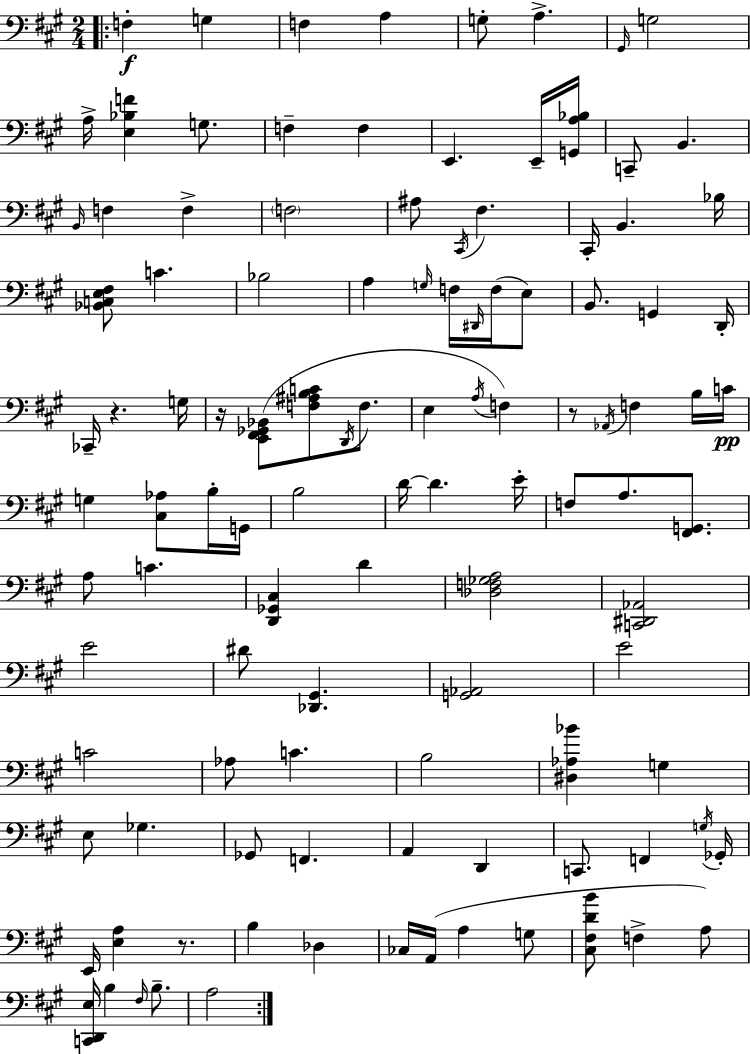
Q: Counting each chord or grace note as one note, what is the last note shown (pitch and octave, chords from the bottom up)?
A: A3